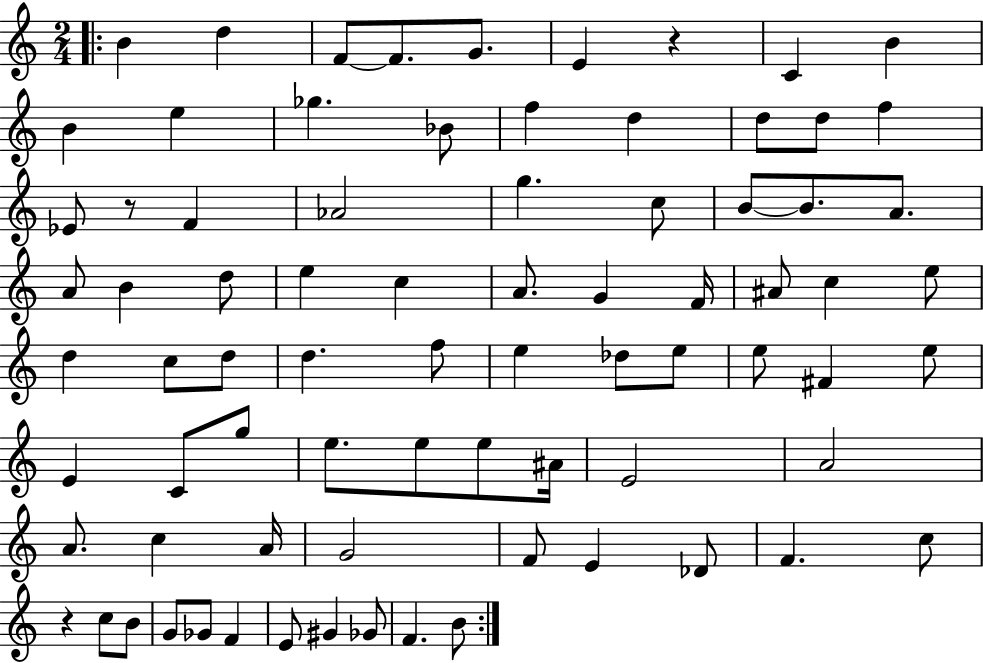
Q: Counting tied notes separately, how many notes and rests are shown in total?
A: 78